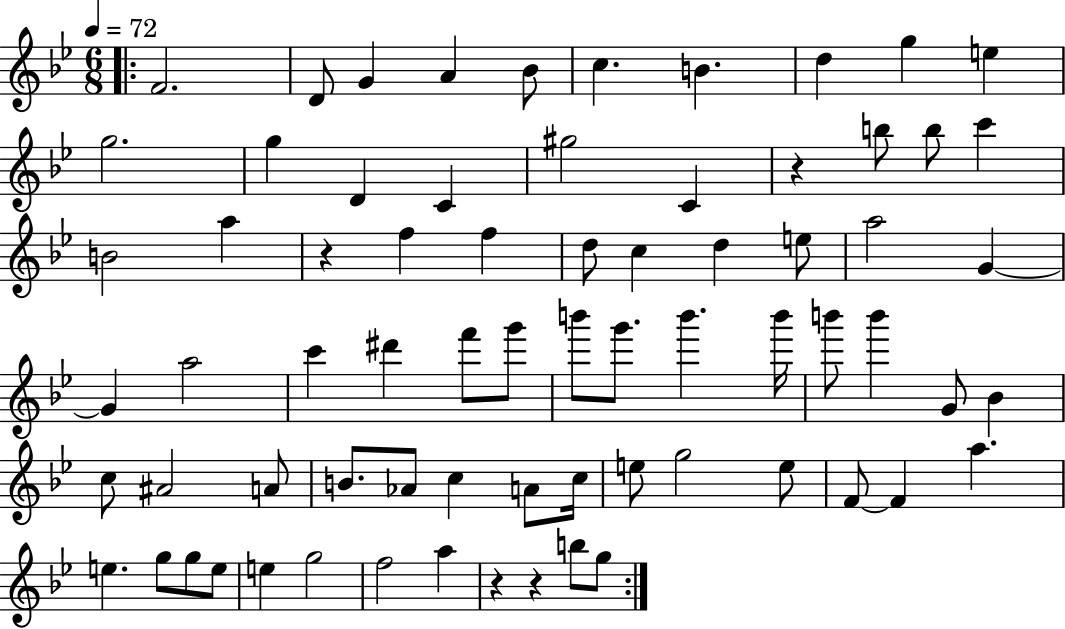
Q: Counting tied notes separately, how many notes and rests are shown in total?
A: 71